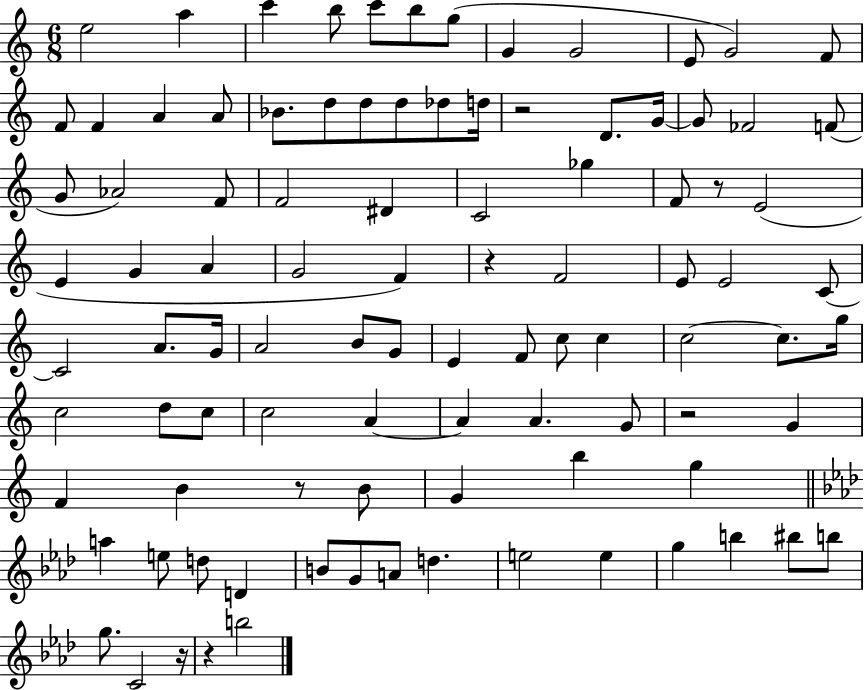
{
  \clef treble
  \numericTimeSignature
  \time 6/8
  \key c \major
  e''2 a''4 | c'''4 b''8 c'''8 b''8 g''8( | g'4 g'2 | e'8 g'2) f'8 | \break f'8 f'4 a'4 a'8 | bes'8. d''8 d''8 d''8 des''8 d''16 | r2 d'8. g'16~ | g'8 fes'2 f'8( | \break g'8 aes'2) f'8 | f'2 dis'4 | c'2 ges''4 | f'8 r8 e'2( | \break e'4 g'4 a'4 | g'2 f'4) | r4 f'2 | e'8 e'2 c'8~ | \break c'2 a'8. g'16 | a'2 b'8 g'8 | e'4 f'8 c''8 c''4 | c''2~ c''8. g''16 | \break c''2 d''8 c''8 | c''2 a'4~ | a'4 a'4. g'8 | r2 g'4 | \break f'4 b'4 r8 b'8 | g'4 b''4 g''4 | \bar "||" \break \key aes \major a''4 e''8 d''8 d'4 | b'8 g'8 a'8 d''4. | e''2 e''4 | g''4 b''4 bis''8 b''8 | \break g''8. c'2 r16 | r4 b''2 | \bar "|."
}